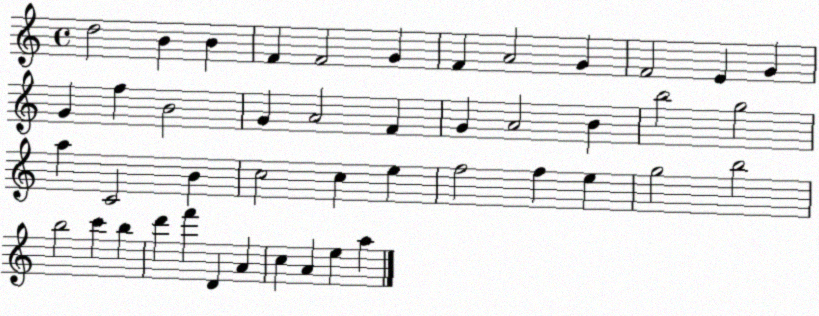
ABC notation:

X:1
T:
M:C
L:1/8
K:C
d4 B2 B2 | F2 F4 G2 | F2 A4 G2 | F4 E2 G2 |
G2 f2 B4 | G2 A4 F2 | G2 A4 B2 | b4 g4 |
a2 C4 B2 | c4 c2 e2 | f4 f2 e2 | g4 b4 |
b4 c'2 b2 | d'2 f'2 D2 A2 | c2 A2 e2 a2 |]